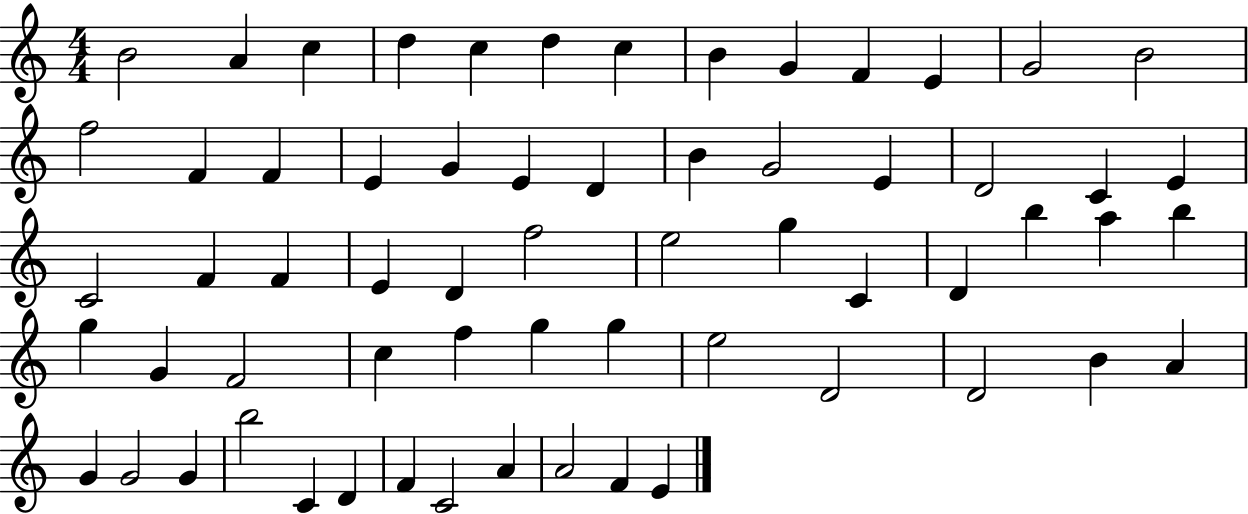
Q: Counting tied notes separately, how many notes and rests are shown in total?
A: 63